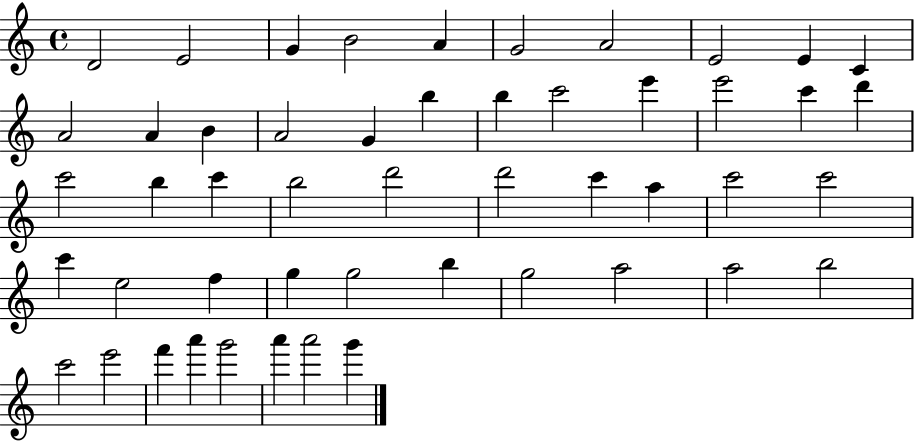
X:1
T:
M:C
L:1/8
K:C
D4 E4 | G2 B4 A2 | G4 A4 | E4 E2 C2 |
A4 A2 B2 | A4 G2 b2 | b2 c'4 e'2 | e'4 c'2 d'2 |
c'4 b2 c'2 | b4 d'4 | d'4 c'2 a2 | c'4 c'4 |
c'2 e4 f2 | g2 g4 b2 | g4 a4 | a4 b4 |
c'4 e'4 | f'2 a'2 g'4 | a'2 a'4 g'2 |]